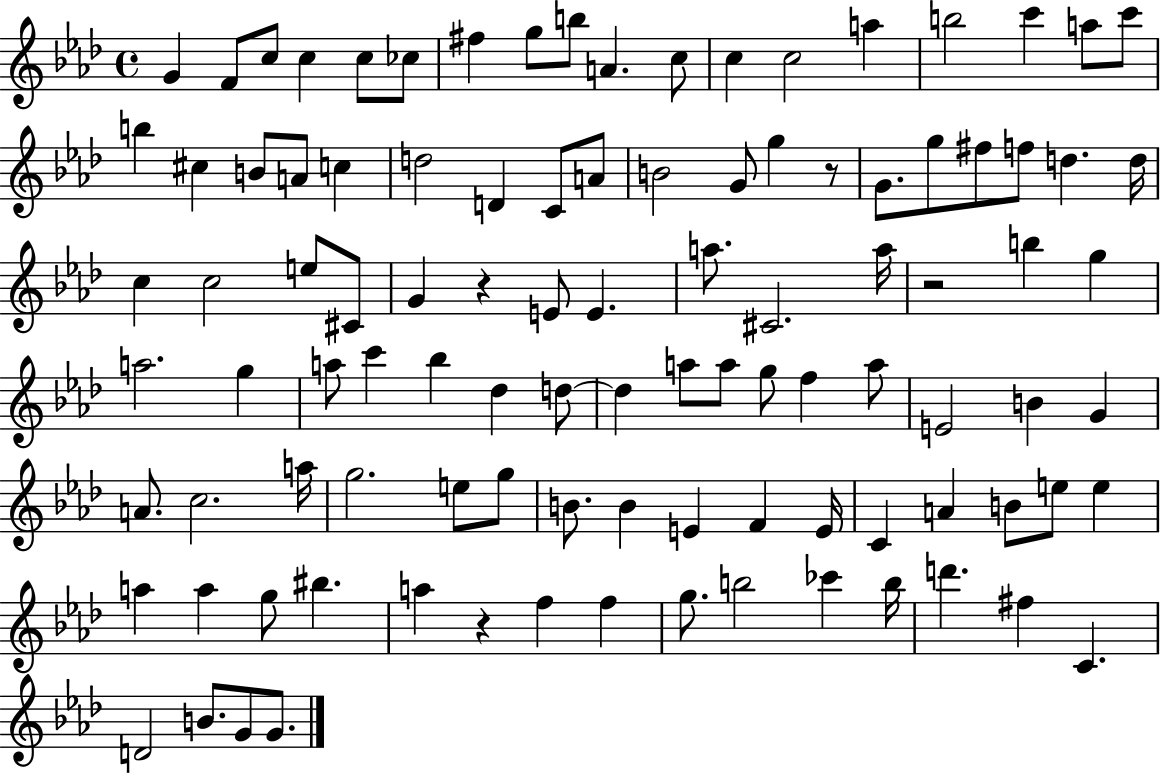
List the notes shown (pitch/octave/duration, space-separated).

G4/q F4/e C5/e C5/q C5/e Cb5/e F#5/q G5/e B5/e A4/q. C5/e C5/q C5/h A5/q B5/h C6/q A5/e C6/e B5/q C#5/q B4/e A4/e C5/q D5/h D4/q C4/e A4/e B4/h G4/e G5/q R/e G4/e. G5/e F#5/e F5/e D5/q. D5/s C5/q C5/h E5/e C#4/e G4/q R/q E4/e E4/q. A5/e. C#4/h. A5/s R/h B5/q G5/q A5/h. G5/q A5/e C6/q Bb5/q Db5/q D5/e D5/q A5/e A5/e G5/e F5/q A5/e E4/h B4/q G4/q A4/e. C5/h. A5/s G5/h. E5/e G5/e B4/e. B4/q E4/q F4/q E4/s C4/q A4/q B4/e E5/e E5/q A5/q A5/q G5/e B#5/q. A5/q R/q F5/q F5/q G5/e. B5/h Cb6/q B5/s D6/q. F#5/q C4/q. D4/h B4/e. G4/e G4/e.